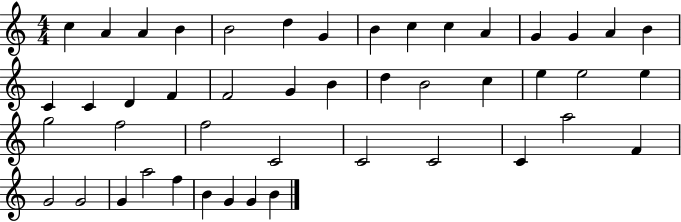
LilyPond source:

{
  \clef treble
  \numericTimeSignature
  \time 4/4
  \key c \major
  c''4 a'4 a'4 b'4 | b'2 d''4 g'4 | b'4 c''4 c''4 a'4 | g'4 g'4 a'4 b'4 | \break c'4 c'4 d'4 f'4 | f'2 g'4 b'4 | d''4 b'2 c''4 | e''4 e''2 e''4 | \break g''2 f''2 | f''2 c'2 | c'2 c'2 | c'4 a''2 f'4 | \break g'2 g'2 | g'4 a''2 f''4 | b'4 g'4 g'4 b'4 | \bar "|."
}